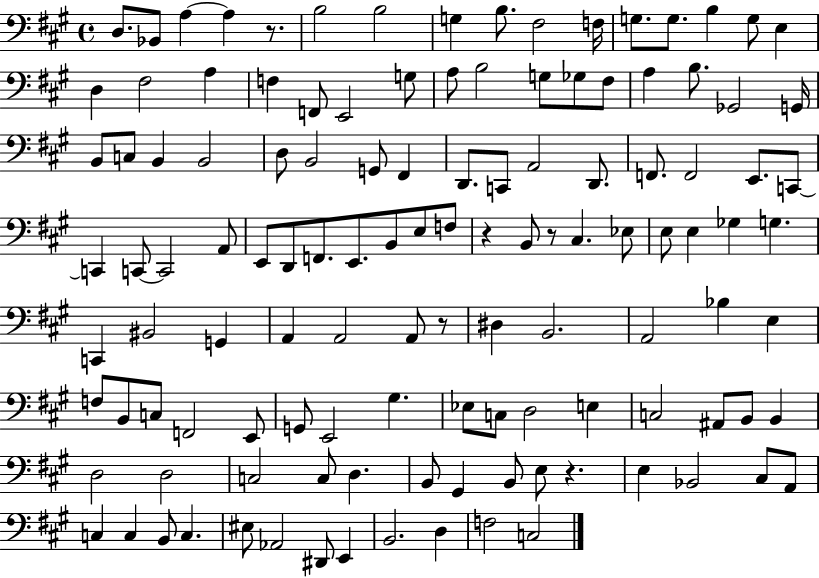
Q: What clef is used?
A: bass